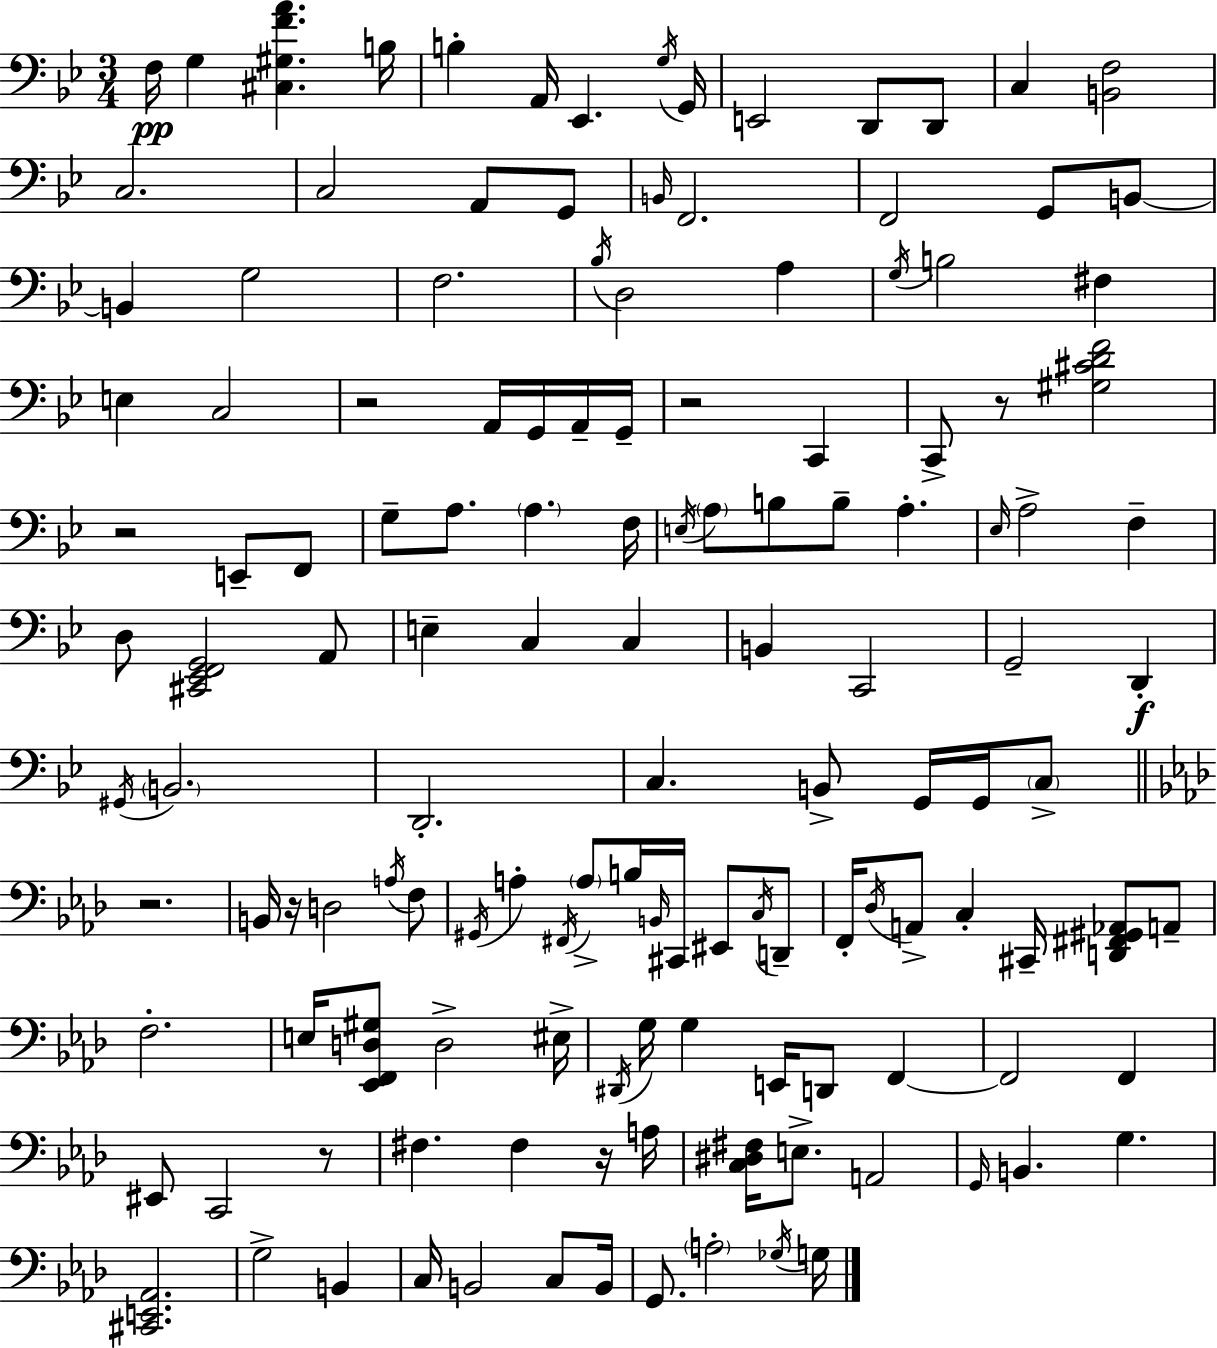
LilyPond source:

{
  \clef bass
  \numericTimeSignature
  \time 3/4
  \key bes \major
  f16\pp g4 <cis gis f' a'>4. b16 | b4-. a,16 ees,4. \acciaccatura { g16 } g,16 | e,2 d,8 d,8 | c4 <b, f>2 | \break c2. | c2 a,8 g,8 | \grace { b,16 } f,2. | f,2 g,8 b,8~ | \break b,4 g2 | f2. | \acciaccatura { bes16 } d2 a4 | \acciaccatura { g16 } b2 fis4 | \break e4 c2 | r2 a,16 g,16 a,16-- g,16-- | r2 c,4 | c,8-> r8 <gis cis' d' f'>2 | \break r2 e,8-- f,8 | g8-- a8. \parenthesize a4. f16 | \acciaccatura { e16 } \parenthesize a8 b8 b8-- a4.-. | \grace { ees16 } a2-> f4-- | \break d8 <cis, ees, f, g,>2 a,8 | e4-- c4 c4 | b,4 c,2 | g,2-- d,4-.\f | \break \acciaccatura { gis,16 } \parenthesize b,2. | d,2.-. | c4. b,8-> g,16 g,16 \parenthesize c8-> | \bar "||" \break \key f \minor r2. | b,16 r16 d2 \acciaccatura { a16 } f8 | \acciaccatura { gis,16 } a4-. \acciaccatura { fis,16 } \parenthesize a8-> b16 \grace { b,16 } cis,16 eis,8 \acciaccatura { c16 } d,8-- | f,16-. \acciaccatura { des16 } a,8-> c4-. cis,16-- <d, fis, gis, aes,>8 a,8-- | \break f2.-. | e16 <ees, f, d gis>8 d2-> eis16-> | \acciaccatura { dis,16 } g16 g4 e,16 d,8 f,4~ | f,2 f,4 | \break eis,8 c,2 r8 | fis4. fis4 r16 a16 | <c dis fis>16 e8.-> a,2 | \grace { g,16 } b,4. g4. | \break <cis, e, aes,>2. | g2-> b,4 | c16 b,2 c8 b,16 | g,8. \parenthesize a2-. \acciaccatura { ges16 } g16 | \break \bar "|."
}